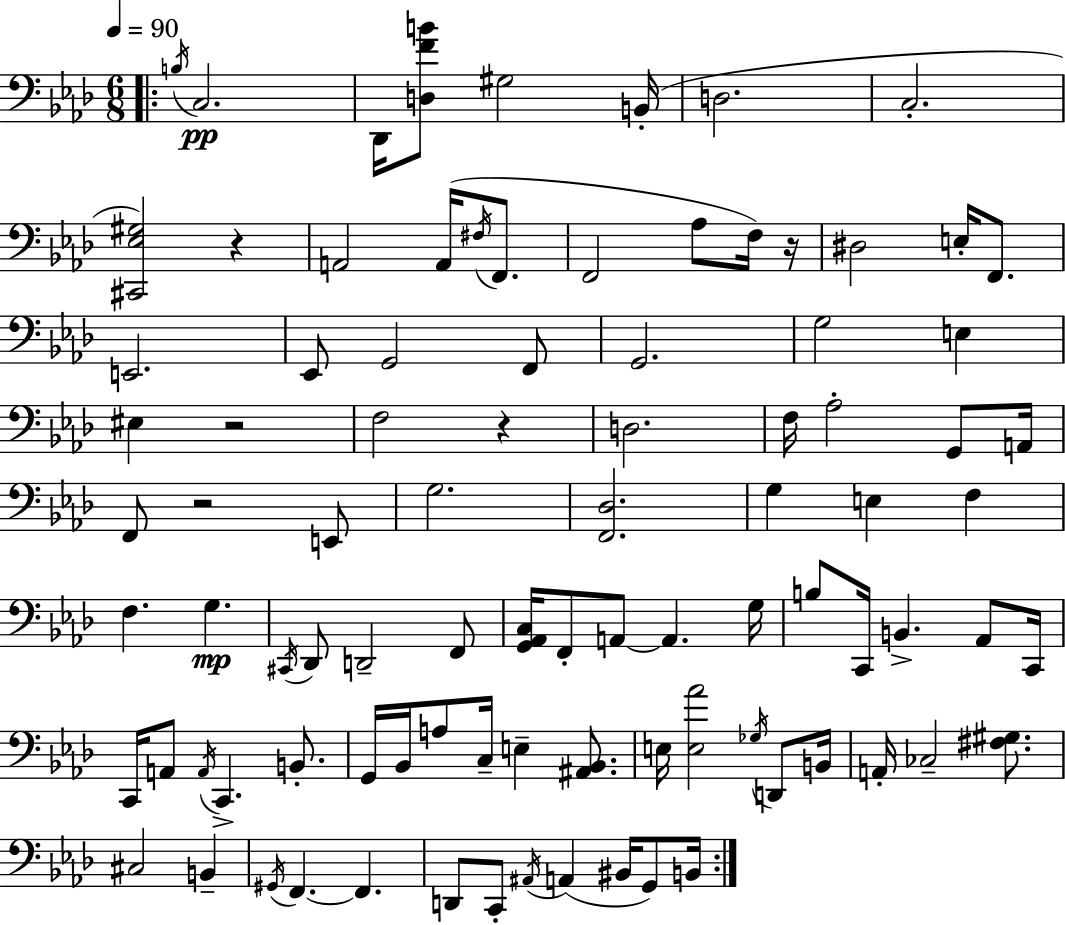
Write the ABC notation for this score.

X:1
T:
M:6/8
L:1/8
Q:1/4=90
K:Ab clef=bass
|: {/=B,/2} !pp!C,6 | D,,/2 [=D,F=B] ^G,4 (.=B,,/2 | =D,6 | .C,6 |
[^C,,E,^G,]4) z2 | =A,,4 (=A,,/2 {/^F,/2} =F,,3/2 | F,,4 A, F,/2) z/2 | ^D,4 .=E,/2 F,,3/2 |
=E,,6 | E,, G,,4 F,, | G,,6 | G,4 =E,2 |
^E,2 z4 | F,4 z2 | =D,6 | F,/2 .A,4 G,, =A,,/2 |
F,, z4 =E,, | G,6 | [F,,D,]6 | G,2 =E,2 F,2 |
F,3 !mp!G,3 | {/^C,,/2} D,, !tenuto!=D,,4 F,, | [G,,A,,C,]/2 .F,, =A,,- =A,,3 G,/2 | =B, C,,/2 !accent!=B,,3 A,, C,,/2 |
C,,/2 =A,, {/=A,,/2} !accent!C,,3 .=B,,3/2 | G,,/2 B,,/2 =A, !tenuto!C,/2 !tenuto!=E,2 [^A,,B,,]3/2 | =E,/2 [=E,A]4 {/_G,/2} =D,, =B,,/2 | .=A,,/2 !tenuto!_C,4 [^F,^G,]3/2 |
^C,4 !tenuto!=B,,2 | {/^G,,/2} F,,3- F,,3 | =D,, .C,, {/^A,,/2} (=A,,2 ^B,,/2 G,,) =B,,/2 :|